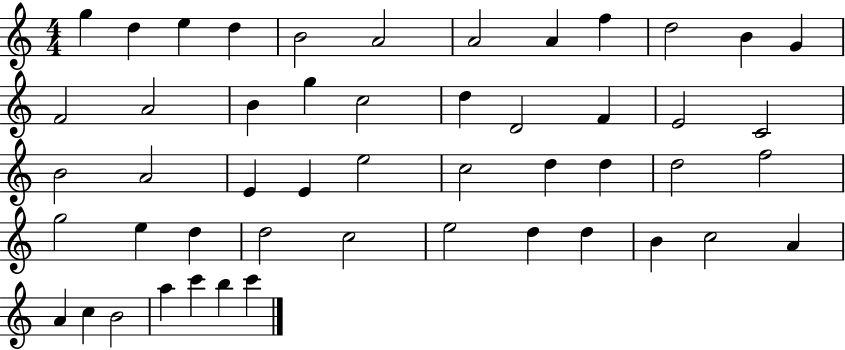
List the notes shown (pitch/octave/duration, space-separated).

G5/q D5/q E5/q D5/q B4/h A4/h A4/h A4/q F5/q D5/h B4/q G4/q F4/h A4/h B4/q G5/q C5/h D5/q D4/h F4/q E4/h C4/h B4/h A4/h E4/q E4/q E5/h C5/h D5/q D5/q D5/h F5/h G5/h E5/q D5/q D5/h C5/h E5/h D5/q D5/q B4/q C5/h A4/q A4/q C5/q B4/h A5/q C6/q B5/q C6/q